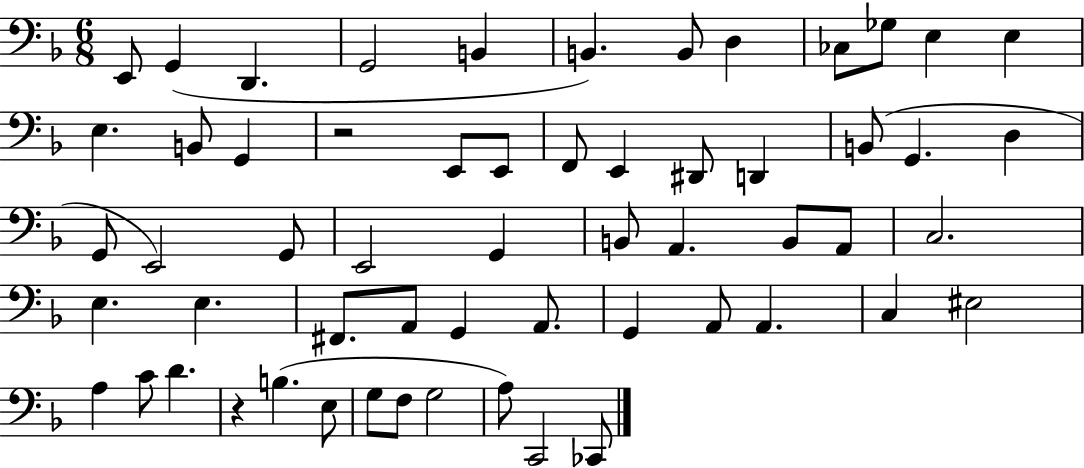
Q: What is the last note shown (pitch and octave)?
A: Cb2